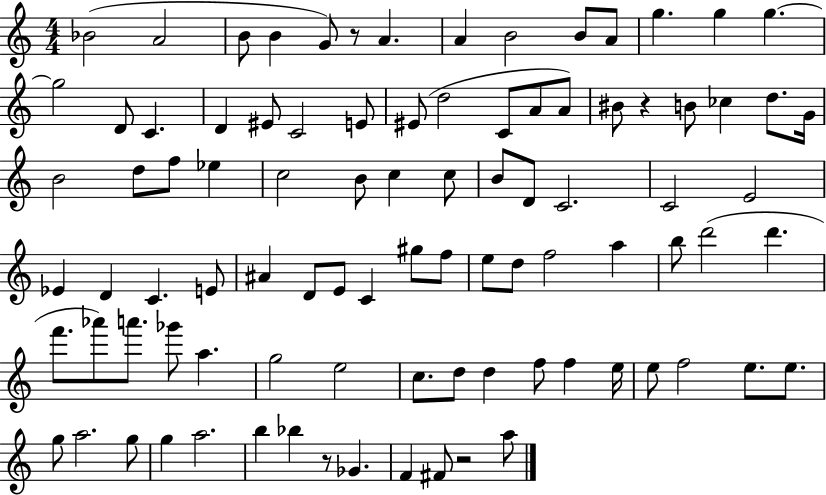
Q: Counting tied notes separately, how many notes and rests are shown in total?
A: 92